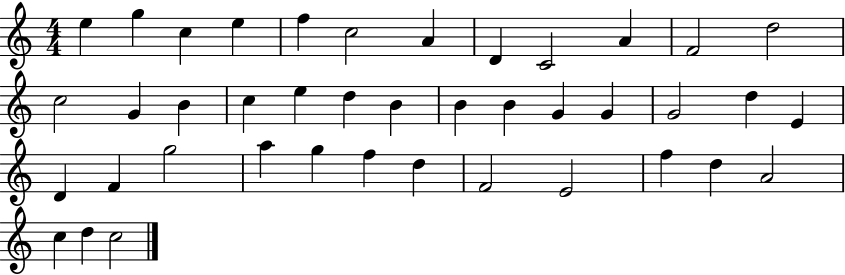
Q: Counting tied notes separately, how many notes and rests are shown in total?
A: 41